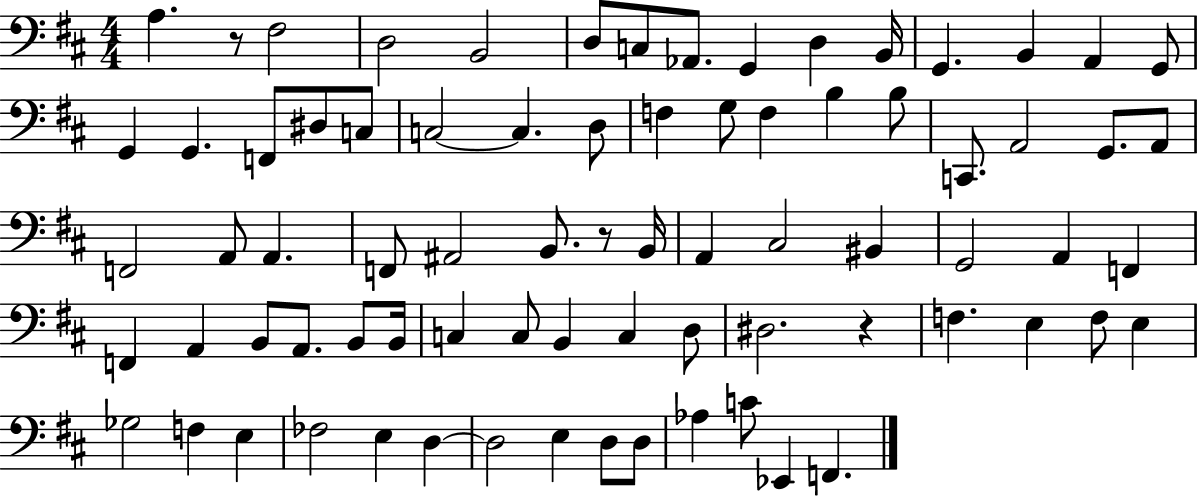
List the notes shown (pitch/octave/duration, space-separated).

A3/q. R/e F#3/h D3/h B2/h D3/e C3/e Ab2/e. G2/q D3/q B2/s G2/q. B2/q A2/q G2/e G2/q G2/q. F2/e D#3/e C3/e C3/h C3/q. D3/e F3/q G3/e F3/q B3/q B3/e C2/e. A2/h G2/e. A2/e F2/h A2/e A2/q. F2/e A#2/h B2/e. R/e B2/s A2/q C#3/h B#2/q G2/h A2/q F2/q F2/q A2/q B2/e A2/e. B2/e B2/s C3/q C3/e B2/q C3/q D3/e D#3/h. R/q F3/q. E3/q F3/e E3/q Gb3/h F3/q E3/q Fb3/h E3/q D3/q D3/h E3/q D3/e D3/e Ab3/q C4/e Eb2/q F2/q.